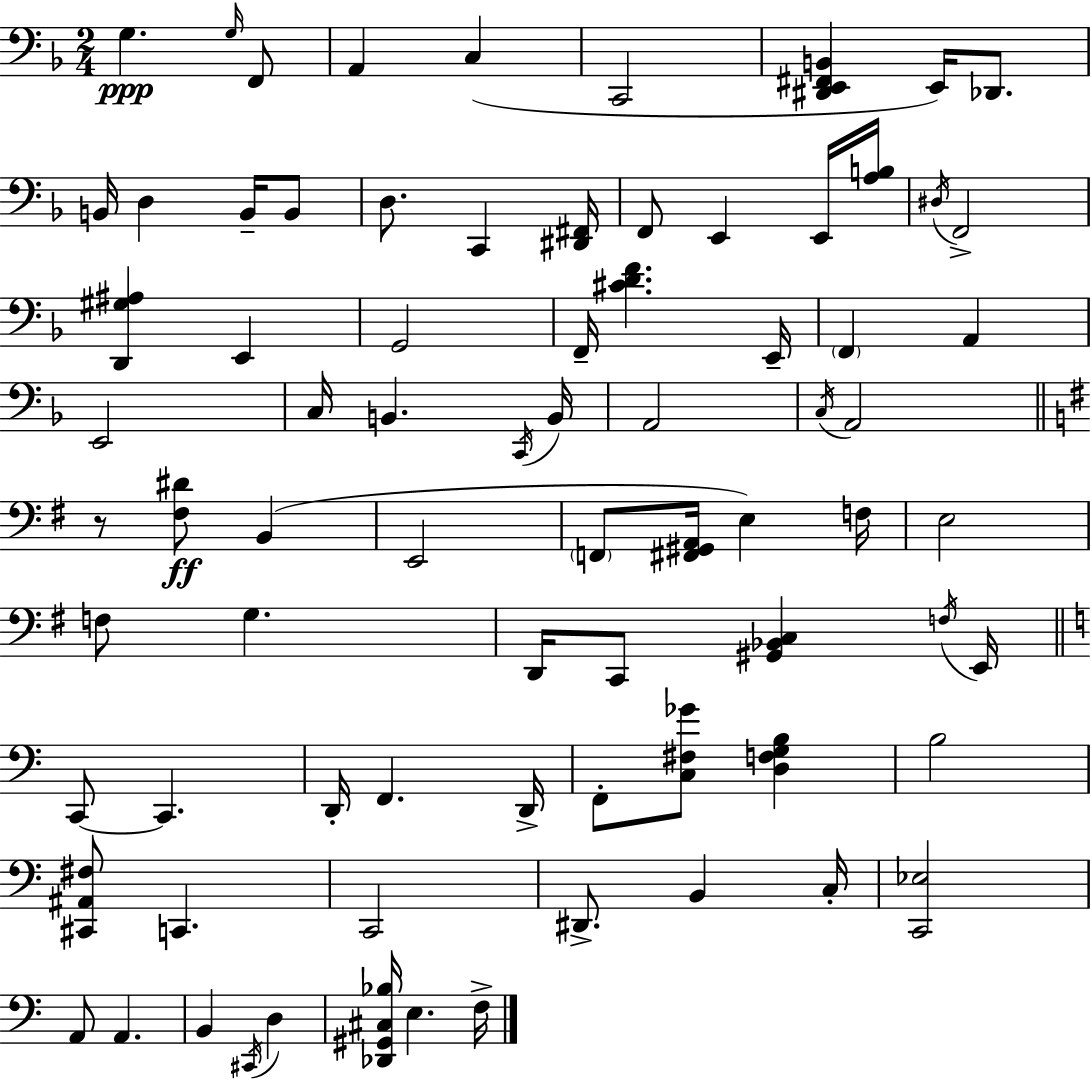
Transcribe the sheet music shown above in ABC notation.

X:1
T:
M:2/4
L:1/8
K:Dm clef=bass
!ppp!G,3 {G,/2} F,, | A,,2 (C,2 | C,,4 | [^D,,E,,^F,,=B,,]2 E,,/2) _D,,3/2 |
=B,,/2 D,2 !tenuto!=B,,/2 =B,, | D,3/2 C,,2 [^D,,^F,,]/2 | F,, E,,2 E,,/2 [A,=B,]/2 | {/^D,/2} !accent!F,,4 |
[D,,^G,^A,]2 E,,2 | G,,4 | !tenuto!F,,/2 [^CDF]3 !tenuto!E,,/2 | F,,2 A,,2 |
E,,4 | C,/2 =B,,3 {/C,,/2} =B,,/2 | A,,4 | {/C,/2} A,,4 ||
K:Em clef=bass
z !ff![F,^D] (B,,2 | E,,4 | =F,, [^F,,^G,,A,,]/2 E,2) =F,/2 | E,4 |
=F, G,3 | D,,/2 C,, [^G,,_B,,C,]2 {/=F,/2} E,,/2 ||
K:C clef=bass
C,,- C,,3 | .D,,/2 F,,3 !accent!D,,/2 | .F,, [C,^F,_G] [D,=F,=G,B,]2 | B,4 |
[^C,,^A,,^F,] =C,,3 | C,,4 | !accent!^D,,3/2 B,,2 .C,/2 | [C,,_E,]4 |
A,, A,,3 | B,,2 {/^C,,/2} D,2 | [_D,,^G,,^C,_B,]/2 E,3 !accent!F,/2 |]